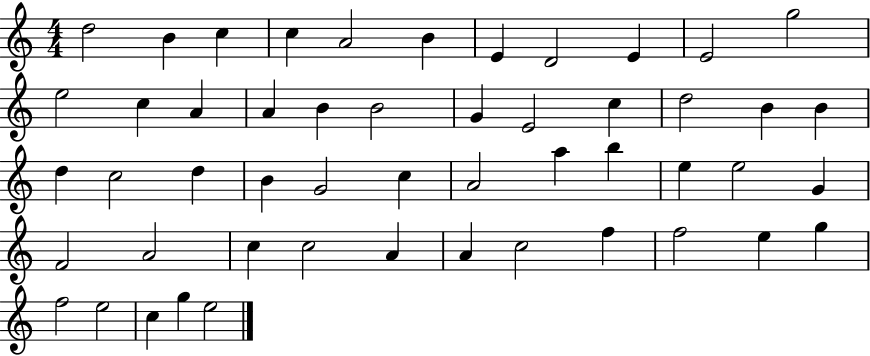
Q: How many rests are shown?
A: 0